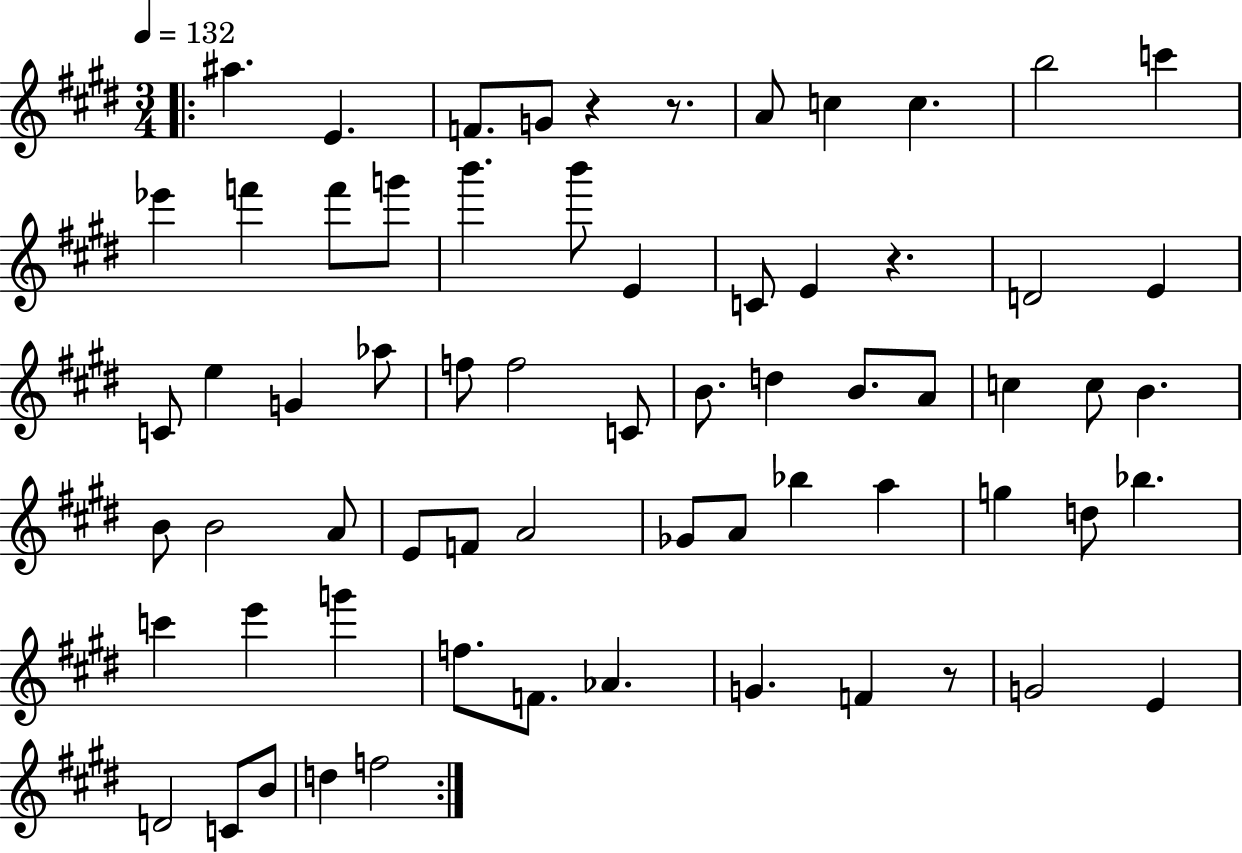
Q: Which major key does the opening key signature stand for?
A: E major